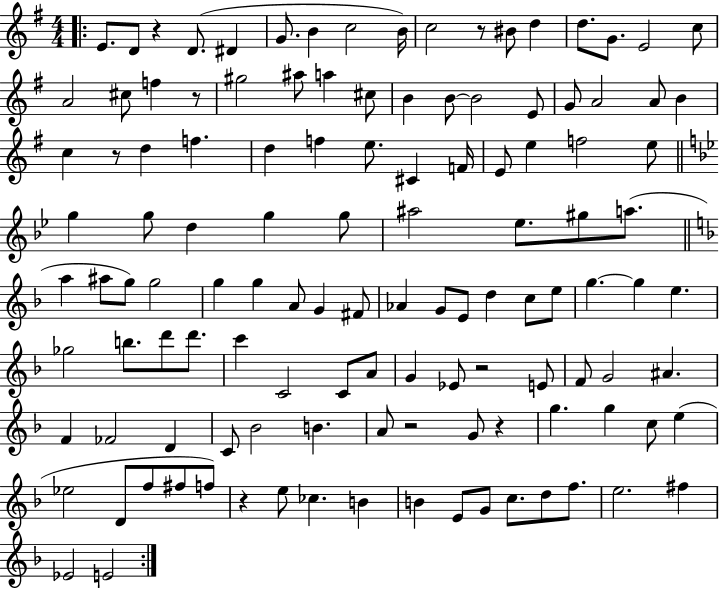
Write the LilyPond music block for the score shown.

{
  \clef treble
  \numericTimeSignature
  \time 4/4
  \key g \major
  \repeat volta 2 { \bar ".|:" e'8. d'8 r4 d'8.( dis'4 | g'8. b'4 c''2 b'16) | c''2 r8 bis'8 d''4 | d''8. g'8. e'2 c''8 | \break a'2 cis''8 f''4 r8 | gis''2 ais''8 a''4 cis''8 | b'4 b'8~ b'2 e'8 | g'8 a'2 a'8 b'4 | \break c''4 r8 d''4 f''4. | d''4 f''4 e''8. cis'4 f'16 | e'8 e''4 f''2 e''8 | \bar "||" \break \key g \minor g''4 g''8 d''4 g''4 g''8 | ais''2 ees''8. gis''8 a''8.( | \bar "||" \break \key f \major a''4 ais''8 g''8) g''2 | g''4 g''4 a'8 g'4 fis'8 | aes'4 g'8 e'8 d''4 c''8 e''8 | g''4.~ g''4 e''4. | \break ges''2 b''8. d'''8 d'''8. | c'''4 c'2 c'8 a'8 | g'4 ees'8 r2 e'8 | f'8 g'2 ais'4. | \break f'4 fes'2 d'4 | c'8 bes'2 b'4. | a'8 r2 g'8 r4 | g''4. g''4 c''8 e''4( | \break ees''2 d'8 f''8 fis''8 f''8) | r4 e''8 ces''4. b'4 | b'4 e'8 g'8 c''8. d''8 f''8. | e''2. fis''4 | \break ees'2 e'2 | }
}